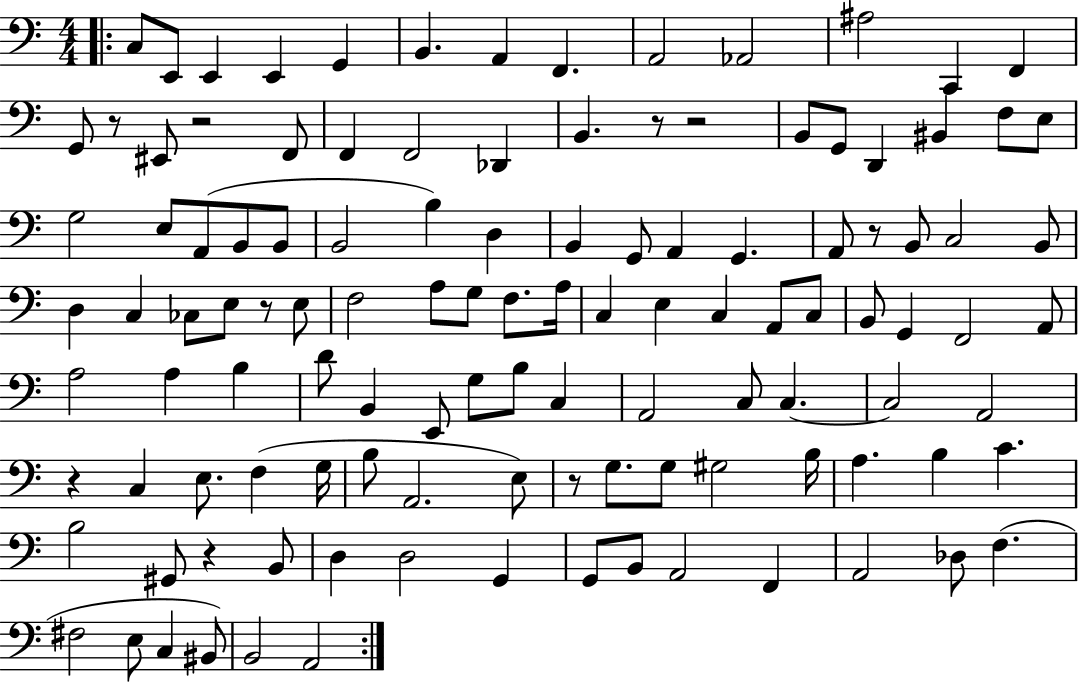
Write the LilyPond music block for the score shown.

{
  \clef bass
  \numericTimeSignature
  \time 4/4
  \key c \major
  \repeat volta 2 { \bar ".|:" c8 e,8 e,4 e,4 g,4 | b,4. a,4 f,4. | a,2 aes,2 | ais2 c,4 f,4 | \break g,8 r8 eis,8 r2 f,8 | f,4 f,2 des,4 | b,4. r8 r2 | b,8 g,8 d,4 bis,4 f8 e8 | \break g2 e8 a,8( b,8 b,8 | b,2 b4) d4 | b,4 g,8 a,4 g,4. | a,8 r8 b,8 c2 b,8 | \break d4 c4 ces8 e8 r8 e8 | f2 a8 g8 f8. a16 | c4 e4 c4 a,8 c8 | b,8 g,4 f,2 a,8 | \break a2 a4 b4 | d'8 b,4 e,8 g8 b8 c4 | a,2 c8 c4.~ | c2 a,2 | \break r4 c4 e8. f4( g16 | b8 a,2. e8) | r8 g8. g8 gis2 b16 | a4. b4 c'4. | \break b2 gis,8 r4 b,8 | d4 d2 g,4 | g,8 b,8 a,2 f,4 | a,2 des8 f4.( | \break fis2 e8 c4 bis,8) | b,2 a,2 | }
}